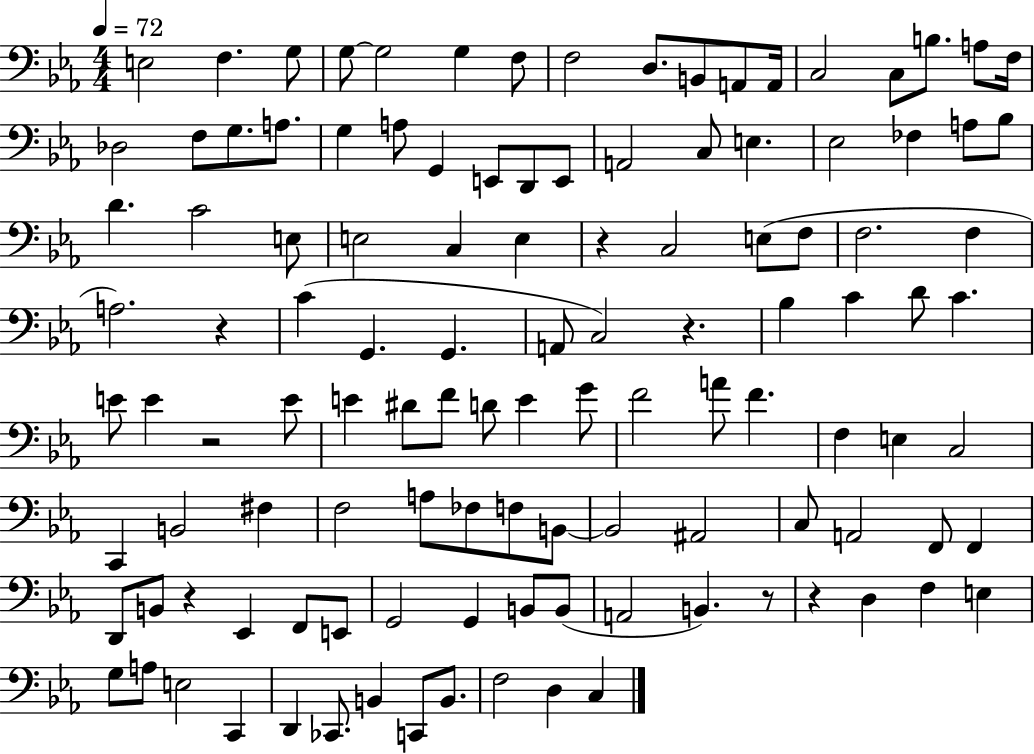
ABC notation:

X:1
T:
M:4/4
L:1/8
Q:1/4=72
K:Eb clef=bass
=E,4 F,3 G, | G,- G,4 G,2 F, | F,4 D,3/2 =B,, =A,, =A,,/2 | C,4 C, =B,3/2 =A, F,/2 |
_D,4 F, G,3/2 =A,3/2 | G,2 =A, G,,2 =E,, D,, =E,, | =A,,4 C, =E,3 | E,4 _F,2 =A, B, |
D3 C4 =E, | =E,4 C,2 =E,2 | z2 C,4 (=E, F, | F,6 F,2 |
=A,6) z2 | (C2 G,,3 G,,3 | =A,, C,4) z3 | B,2 C2 D C3 |
=E =E2 z4 =E | =E2 ^D F =D =E2 G | F4 =A F3 | F,2 =E,2 C,4 |
C,,2 =B,,4 ^F,2 | F,4 =A, _F, =F, =B,,- | =B,,4 ^A,,4 | C, =A,,4 F,, F,,2 |
D,, =B,, z2 E,,2 F,, =E,, | G,,4 G,,2 =B,, (=B,, | =A,,4 =B,,3) z | z2 D,2 F,2 =E,2 |
G, =A, =E,4 C,,2 | D,,2 _C,,3/2 =B,,2 =C,, =B,,3/2 | F,4 D,2 C,2 |]